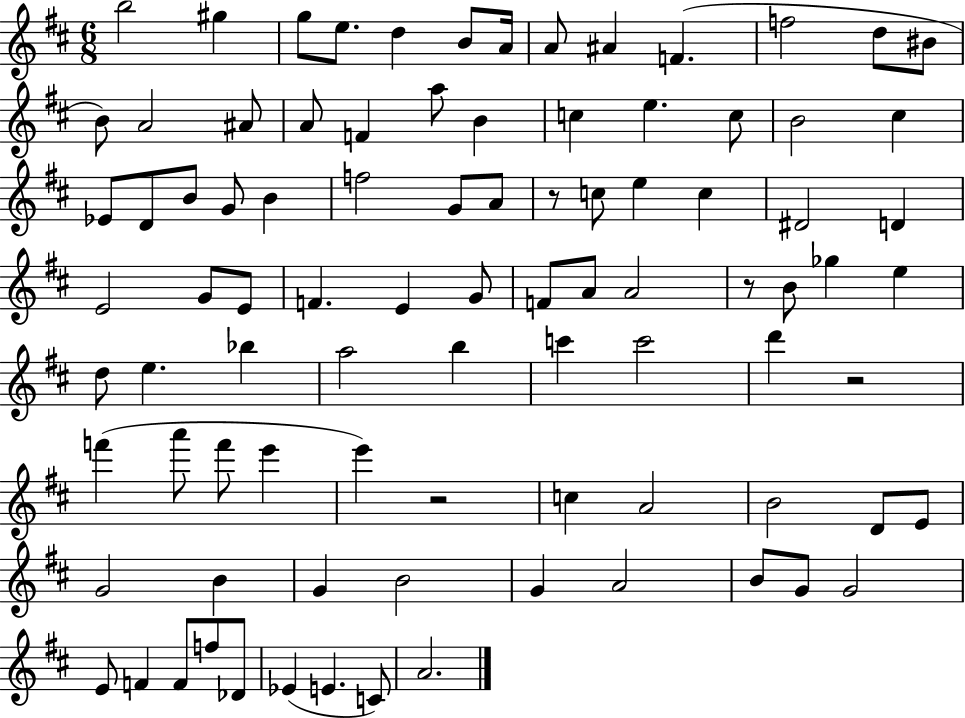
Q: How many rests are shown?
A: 4